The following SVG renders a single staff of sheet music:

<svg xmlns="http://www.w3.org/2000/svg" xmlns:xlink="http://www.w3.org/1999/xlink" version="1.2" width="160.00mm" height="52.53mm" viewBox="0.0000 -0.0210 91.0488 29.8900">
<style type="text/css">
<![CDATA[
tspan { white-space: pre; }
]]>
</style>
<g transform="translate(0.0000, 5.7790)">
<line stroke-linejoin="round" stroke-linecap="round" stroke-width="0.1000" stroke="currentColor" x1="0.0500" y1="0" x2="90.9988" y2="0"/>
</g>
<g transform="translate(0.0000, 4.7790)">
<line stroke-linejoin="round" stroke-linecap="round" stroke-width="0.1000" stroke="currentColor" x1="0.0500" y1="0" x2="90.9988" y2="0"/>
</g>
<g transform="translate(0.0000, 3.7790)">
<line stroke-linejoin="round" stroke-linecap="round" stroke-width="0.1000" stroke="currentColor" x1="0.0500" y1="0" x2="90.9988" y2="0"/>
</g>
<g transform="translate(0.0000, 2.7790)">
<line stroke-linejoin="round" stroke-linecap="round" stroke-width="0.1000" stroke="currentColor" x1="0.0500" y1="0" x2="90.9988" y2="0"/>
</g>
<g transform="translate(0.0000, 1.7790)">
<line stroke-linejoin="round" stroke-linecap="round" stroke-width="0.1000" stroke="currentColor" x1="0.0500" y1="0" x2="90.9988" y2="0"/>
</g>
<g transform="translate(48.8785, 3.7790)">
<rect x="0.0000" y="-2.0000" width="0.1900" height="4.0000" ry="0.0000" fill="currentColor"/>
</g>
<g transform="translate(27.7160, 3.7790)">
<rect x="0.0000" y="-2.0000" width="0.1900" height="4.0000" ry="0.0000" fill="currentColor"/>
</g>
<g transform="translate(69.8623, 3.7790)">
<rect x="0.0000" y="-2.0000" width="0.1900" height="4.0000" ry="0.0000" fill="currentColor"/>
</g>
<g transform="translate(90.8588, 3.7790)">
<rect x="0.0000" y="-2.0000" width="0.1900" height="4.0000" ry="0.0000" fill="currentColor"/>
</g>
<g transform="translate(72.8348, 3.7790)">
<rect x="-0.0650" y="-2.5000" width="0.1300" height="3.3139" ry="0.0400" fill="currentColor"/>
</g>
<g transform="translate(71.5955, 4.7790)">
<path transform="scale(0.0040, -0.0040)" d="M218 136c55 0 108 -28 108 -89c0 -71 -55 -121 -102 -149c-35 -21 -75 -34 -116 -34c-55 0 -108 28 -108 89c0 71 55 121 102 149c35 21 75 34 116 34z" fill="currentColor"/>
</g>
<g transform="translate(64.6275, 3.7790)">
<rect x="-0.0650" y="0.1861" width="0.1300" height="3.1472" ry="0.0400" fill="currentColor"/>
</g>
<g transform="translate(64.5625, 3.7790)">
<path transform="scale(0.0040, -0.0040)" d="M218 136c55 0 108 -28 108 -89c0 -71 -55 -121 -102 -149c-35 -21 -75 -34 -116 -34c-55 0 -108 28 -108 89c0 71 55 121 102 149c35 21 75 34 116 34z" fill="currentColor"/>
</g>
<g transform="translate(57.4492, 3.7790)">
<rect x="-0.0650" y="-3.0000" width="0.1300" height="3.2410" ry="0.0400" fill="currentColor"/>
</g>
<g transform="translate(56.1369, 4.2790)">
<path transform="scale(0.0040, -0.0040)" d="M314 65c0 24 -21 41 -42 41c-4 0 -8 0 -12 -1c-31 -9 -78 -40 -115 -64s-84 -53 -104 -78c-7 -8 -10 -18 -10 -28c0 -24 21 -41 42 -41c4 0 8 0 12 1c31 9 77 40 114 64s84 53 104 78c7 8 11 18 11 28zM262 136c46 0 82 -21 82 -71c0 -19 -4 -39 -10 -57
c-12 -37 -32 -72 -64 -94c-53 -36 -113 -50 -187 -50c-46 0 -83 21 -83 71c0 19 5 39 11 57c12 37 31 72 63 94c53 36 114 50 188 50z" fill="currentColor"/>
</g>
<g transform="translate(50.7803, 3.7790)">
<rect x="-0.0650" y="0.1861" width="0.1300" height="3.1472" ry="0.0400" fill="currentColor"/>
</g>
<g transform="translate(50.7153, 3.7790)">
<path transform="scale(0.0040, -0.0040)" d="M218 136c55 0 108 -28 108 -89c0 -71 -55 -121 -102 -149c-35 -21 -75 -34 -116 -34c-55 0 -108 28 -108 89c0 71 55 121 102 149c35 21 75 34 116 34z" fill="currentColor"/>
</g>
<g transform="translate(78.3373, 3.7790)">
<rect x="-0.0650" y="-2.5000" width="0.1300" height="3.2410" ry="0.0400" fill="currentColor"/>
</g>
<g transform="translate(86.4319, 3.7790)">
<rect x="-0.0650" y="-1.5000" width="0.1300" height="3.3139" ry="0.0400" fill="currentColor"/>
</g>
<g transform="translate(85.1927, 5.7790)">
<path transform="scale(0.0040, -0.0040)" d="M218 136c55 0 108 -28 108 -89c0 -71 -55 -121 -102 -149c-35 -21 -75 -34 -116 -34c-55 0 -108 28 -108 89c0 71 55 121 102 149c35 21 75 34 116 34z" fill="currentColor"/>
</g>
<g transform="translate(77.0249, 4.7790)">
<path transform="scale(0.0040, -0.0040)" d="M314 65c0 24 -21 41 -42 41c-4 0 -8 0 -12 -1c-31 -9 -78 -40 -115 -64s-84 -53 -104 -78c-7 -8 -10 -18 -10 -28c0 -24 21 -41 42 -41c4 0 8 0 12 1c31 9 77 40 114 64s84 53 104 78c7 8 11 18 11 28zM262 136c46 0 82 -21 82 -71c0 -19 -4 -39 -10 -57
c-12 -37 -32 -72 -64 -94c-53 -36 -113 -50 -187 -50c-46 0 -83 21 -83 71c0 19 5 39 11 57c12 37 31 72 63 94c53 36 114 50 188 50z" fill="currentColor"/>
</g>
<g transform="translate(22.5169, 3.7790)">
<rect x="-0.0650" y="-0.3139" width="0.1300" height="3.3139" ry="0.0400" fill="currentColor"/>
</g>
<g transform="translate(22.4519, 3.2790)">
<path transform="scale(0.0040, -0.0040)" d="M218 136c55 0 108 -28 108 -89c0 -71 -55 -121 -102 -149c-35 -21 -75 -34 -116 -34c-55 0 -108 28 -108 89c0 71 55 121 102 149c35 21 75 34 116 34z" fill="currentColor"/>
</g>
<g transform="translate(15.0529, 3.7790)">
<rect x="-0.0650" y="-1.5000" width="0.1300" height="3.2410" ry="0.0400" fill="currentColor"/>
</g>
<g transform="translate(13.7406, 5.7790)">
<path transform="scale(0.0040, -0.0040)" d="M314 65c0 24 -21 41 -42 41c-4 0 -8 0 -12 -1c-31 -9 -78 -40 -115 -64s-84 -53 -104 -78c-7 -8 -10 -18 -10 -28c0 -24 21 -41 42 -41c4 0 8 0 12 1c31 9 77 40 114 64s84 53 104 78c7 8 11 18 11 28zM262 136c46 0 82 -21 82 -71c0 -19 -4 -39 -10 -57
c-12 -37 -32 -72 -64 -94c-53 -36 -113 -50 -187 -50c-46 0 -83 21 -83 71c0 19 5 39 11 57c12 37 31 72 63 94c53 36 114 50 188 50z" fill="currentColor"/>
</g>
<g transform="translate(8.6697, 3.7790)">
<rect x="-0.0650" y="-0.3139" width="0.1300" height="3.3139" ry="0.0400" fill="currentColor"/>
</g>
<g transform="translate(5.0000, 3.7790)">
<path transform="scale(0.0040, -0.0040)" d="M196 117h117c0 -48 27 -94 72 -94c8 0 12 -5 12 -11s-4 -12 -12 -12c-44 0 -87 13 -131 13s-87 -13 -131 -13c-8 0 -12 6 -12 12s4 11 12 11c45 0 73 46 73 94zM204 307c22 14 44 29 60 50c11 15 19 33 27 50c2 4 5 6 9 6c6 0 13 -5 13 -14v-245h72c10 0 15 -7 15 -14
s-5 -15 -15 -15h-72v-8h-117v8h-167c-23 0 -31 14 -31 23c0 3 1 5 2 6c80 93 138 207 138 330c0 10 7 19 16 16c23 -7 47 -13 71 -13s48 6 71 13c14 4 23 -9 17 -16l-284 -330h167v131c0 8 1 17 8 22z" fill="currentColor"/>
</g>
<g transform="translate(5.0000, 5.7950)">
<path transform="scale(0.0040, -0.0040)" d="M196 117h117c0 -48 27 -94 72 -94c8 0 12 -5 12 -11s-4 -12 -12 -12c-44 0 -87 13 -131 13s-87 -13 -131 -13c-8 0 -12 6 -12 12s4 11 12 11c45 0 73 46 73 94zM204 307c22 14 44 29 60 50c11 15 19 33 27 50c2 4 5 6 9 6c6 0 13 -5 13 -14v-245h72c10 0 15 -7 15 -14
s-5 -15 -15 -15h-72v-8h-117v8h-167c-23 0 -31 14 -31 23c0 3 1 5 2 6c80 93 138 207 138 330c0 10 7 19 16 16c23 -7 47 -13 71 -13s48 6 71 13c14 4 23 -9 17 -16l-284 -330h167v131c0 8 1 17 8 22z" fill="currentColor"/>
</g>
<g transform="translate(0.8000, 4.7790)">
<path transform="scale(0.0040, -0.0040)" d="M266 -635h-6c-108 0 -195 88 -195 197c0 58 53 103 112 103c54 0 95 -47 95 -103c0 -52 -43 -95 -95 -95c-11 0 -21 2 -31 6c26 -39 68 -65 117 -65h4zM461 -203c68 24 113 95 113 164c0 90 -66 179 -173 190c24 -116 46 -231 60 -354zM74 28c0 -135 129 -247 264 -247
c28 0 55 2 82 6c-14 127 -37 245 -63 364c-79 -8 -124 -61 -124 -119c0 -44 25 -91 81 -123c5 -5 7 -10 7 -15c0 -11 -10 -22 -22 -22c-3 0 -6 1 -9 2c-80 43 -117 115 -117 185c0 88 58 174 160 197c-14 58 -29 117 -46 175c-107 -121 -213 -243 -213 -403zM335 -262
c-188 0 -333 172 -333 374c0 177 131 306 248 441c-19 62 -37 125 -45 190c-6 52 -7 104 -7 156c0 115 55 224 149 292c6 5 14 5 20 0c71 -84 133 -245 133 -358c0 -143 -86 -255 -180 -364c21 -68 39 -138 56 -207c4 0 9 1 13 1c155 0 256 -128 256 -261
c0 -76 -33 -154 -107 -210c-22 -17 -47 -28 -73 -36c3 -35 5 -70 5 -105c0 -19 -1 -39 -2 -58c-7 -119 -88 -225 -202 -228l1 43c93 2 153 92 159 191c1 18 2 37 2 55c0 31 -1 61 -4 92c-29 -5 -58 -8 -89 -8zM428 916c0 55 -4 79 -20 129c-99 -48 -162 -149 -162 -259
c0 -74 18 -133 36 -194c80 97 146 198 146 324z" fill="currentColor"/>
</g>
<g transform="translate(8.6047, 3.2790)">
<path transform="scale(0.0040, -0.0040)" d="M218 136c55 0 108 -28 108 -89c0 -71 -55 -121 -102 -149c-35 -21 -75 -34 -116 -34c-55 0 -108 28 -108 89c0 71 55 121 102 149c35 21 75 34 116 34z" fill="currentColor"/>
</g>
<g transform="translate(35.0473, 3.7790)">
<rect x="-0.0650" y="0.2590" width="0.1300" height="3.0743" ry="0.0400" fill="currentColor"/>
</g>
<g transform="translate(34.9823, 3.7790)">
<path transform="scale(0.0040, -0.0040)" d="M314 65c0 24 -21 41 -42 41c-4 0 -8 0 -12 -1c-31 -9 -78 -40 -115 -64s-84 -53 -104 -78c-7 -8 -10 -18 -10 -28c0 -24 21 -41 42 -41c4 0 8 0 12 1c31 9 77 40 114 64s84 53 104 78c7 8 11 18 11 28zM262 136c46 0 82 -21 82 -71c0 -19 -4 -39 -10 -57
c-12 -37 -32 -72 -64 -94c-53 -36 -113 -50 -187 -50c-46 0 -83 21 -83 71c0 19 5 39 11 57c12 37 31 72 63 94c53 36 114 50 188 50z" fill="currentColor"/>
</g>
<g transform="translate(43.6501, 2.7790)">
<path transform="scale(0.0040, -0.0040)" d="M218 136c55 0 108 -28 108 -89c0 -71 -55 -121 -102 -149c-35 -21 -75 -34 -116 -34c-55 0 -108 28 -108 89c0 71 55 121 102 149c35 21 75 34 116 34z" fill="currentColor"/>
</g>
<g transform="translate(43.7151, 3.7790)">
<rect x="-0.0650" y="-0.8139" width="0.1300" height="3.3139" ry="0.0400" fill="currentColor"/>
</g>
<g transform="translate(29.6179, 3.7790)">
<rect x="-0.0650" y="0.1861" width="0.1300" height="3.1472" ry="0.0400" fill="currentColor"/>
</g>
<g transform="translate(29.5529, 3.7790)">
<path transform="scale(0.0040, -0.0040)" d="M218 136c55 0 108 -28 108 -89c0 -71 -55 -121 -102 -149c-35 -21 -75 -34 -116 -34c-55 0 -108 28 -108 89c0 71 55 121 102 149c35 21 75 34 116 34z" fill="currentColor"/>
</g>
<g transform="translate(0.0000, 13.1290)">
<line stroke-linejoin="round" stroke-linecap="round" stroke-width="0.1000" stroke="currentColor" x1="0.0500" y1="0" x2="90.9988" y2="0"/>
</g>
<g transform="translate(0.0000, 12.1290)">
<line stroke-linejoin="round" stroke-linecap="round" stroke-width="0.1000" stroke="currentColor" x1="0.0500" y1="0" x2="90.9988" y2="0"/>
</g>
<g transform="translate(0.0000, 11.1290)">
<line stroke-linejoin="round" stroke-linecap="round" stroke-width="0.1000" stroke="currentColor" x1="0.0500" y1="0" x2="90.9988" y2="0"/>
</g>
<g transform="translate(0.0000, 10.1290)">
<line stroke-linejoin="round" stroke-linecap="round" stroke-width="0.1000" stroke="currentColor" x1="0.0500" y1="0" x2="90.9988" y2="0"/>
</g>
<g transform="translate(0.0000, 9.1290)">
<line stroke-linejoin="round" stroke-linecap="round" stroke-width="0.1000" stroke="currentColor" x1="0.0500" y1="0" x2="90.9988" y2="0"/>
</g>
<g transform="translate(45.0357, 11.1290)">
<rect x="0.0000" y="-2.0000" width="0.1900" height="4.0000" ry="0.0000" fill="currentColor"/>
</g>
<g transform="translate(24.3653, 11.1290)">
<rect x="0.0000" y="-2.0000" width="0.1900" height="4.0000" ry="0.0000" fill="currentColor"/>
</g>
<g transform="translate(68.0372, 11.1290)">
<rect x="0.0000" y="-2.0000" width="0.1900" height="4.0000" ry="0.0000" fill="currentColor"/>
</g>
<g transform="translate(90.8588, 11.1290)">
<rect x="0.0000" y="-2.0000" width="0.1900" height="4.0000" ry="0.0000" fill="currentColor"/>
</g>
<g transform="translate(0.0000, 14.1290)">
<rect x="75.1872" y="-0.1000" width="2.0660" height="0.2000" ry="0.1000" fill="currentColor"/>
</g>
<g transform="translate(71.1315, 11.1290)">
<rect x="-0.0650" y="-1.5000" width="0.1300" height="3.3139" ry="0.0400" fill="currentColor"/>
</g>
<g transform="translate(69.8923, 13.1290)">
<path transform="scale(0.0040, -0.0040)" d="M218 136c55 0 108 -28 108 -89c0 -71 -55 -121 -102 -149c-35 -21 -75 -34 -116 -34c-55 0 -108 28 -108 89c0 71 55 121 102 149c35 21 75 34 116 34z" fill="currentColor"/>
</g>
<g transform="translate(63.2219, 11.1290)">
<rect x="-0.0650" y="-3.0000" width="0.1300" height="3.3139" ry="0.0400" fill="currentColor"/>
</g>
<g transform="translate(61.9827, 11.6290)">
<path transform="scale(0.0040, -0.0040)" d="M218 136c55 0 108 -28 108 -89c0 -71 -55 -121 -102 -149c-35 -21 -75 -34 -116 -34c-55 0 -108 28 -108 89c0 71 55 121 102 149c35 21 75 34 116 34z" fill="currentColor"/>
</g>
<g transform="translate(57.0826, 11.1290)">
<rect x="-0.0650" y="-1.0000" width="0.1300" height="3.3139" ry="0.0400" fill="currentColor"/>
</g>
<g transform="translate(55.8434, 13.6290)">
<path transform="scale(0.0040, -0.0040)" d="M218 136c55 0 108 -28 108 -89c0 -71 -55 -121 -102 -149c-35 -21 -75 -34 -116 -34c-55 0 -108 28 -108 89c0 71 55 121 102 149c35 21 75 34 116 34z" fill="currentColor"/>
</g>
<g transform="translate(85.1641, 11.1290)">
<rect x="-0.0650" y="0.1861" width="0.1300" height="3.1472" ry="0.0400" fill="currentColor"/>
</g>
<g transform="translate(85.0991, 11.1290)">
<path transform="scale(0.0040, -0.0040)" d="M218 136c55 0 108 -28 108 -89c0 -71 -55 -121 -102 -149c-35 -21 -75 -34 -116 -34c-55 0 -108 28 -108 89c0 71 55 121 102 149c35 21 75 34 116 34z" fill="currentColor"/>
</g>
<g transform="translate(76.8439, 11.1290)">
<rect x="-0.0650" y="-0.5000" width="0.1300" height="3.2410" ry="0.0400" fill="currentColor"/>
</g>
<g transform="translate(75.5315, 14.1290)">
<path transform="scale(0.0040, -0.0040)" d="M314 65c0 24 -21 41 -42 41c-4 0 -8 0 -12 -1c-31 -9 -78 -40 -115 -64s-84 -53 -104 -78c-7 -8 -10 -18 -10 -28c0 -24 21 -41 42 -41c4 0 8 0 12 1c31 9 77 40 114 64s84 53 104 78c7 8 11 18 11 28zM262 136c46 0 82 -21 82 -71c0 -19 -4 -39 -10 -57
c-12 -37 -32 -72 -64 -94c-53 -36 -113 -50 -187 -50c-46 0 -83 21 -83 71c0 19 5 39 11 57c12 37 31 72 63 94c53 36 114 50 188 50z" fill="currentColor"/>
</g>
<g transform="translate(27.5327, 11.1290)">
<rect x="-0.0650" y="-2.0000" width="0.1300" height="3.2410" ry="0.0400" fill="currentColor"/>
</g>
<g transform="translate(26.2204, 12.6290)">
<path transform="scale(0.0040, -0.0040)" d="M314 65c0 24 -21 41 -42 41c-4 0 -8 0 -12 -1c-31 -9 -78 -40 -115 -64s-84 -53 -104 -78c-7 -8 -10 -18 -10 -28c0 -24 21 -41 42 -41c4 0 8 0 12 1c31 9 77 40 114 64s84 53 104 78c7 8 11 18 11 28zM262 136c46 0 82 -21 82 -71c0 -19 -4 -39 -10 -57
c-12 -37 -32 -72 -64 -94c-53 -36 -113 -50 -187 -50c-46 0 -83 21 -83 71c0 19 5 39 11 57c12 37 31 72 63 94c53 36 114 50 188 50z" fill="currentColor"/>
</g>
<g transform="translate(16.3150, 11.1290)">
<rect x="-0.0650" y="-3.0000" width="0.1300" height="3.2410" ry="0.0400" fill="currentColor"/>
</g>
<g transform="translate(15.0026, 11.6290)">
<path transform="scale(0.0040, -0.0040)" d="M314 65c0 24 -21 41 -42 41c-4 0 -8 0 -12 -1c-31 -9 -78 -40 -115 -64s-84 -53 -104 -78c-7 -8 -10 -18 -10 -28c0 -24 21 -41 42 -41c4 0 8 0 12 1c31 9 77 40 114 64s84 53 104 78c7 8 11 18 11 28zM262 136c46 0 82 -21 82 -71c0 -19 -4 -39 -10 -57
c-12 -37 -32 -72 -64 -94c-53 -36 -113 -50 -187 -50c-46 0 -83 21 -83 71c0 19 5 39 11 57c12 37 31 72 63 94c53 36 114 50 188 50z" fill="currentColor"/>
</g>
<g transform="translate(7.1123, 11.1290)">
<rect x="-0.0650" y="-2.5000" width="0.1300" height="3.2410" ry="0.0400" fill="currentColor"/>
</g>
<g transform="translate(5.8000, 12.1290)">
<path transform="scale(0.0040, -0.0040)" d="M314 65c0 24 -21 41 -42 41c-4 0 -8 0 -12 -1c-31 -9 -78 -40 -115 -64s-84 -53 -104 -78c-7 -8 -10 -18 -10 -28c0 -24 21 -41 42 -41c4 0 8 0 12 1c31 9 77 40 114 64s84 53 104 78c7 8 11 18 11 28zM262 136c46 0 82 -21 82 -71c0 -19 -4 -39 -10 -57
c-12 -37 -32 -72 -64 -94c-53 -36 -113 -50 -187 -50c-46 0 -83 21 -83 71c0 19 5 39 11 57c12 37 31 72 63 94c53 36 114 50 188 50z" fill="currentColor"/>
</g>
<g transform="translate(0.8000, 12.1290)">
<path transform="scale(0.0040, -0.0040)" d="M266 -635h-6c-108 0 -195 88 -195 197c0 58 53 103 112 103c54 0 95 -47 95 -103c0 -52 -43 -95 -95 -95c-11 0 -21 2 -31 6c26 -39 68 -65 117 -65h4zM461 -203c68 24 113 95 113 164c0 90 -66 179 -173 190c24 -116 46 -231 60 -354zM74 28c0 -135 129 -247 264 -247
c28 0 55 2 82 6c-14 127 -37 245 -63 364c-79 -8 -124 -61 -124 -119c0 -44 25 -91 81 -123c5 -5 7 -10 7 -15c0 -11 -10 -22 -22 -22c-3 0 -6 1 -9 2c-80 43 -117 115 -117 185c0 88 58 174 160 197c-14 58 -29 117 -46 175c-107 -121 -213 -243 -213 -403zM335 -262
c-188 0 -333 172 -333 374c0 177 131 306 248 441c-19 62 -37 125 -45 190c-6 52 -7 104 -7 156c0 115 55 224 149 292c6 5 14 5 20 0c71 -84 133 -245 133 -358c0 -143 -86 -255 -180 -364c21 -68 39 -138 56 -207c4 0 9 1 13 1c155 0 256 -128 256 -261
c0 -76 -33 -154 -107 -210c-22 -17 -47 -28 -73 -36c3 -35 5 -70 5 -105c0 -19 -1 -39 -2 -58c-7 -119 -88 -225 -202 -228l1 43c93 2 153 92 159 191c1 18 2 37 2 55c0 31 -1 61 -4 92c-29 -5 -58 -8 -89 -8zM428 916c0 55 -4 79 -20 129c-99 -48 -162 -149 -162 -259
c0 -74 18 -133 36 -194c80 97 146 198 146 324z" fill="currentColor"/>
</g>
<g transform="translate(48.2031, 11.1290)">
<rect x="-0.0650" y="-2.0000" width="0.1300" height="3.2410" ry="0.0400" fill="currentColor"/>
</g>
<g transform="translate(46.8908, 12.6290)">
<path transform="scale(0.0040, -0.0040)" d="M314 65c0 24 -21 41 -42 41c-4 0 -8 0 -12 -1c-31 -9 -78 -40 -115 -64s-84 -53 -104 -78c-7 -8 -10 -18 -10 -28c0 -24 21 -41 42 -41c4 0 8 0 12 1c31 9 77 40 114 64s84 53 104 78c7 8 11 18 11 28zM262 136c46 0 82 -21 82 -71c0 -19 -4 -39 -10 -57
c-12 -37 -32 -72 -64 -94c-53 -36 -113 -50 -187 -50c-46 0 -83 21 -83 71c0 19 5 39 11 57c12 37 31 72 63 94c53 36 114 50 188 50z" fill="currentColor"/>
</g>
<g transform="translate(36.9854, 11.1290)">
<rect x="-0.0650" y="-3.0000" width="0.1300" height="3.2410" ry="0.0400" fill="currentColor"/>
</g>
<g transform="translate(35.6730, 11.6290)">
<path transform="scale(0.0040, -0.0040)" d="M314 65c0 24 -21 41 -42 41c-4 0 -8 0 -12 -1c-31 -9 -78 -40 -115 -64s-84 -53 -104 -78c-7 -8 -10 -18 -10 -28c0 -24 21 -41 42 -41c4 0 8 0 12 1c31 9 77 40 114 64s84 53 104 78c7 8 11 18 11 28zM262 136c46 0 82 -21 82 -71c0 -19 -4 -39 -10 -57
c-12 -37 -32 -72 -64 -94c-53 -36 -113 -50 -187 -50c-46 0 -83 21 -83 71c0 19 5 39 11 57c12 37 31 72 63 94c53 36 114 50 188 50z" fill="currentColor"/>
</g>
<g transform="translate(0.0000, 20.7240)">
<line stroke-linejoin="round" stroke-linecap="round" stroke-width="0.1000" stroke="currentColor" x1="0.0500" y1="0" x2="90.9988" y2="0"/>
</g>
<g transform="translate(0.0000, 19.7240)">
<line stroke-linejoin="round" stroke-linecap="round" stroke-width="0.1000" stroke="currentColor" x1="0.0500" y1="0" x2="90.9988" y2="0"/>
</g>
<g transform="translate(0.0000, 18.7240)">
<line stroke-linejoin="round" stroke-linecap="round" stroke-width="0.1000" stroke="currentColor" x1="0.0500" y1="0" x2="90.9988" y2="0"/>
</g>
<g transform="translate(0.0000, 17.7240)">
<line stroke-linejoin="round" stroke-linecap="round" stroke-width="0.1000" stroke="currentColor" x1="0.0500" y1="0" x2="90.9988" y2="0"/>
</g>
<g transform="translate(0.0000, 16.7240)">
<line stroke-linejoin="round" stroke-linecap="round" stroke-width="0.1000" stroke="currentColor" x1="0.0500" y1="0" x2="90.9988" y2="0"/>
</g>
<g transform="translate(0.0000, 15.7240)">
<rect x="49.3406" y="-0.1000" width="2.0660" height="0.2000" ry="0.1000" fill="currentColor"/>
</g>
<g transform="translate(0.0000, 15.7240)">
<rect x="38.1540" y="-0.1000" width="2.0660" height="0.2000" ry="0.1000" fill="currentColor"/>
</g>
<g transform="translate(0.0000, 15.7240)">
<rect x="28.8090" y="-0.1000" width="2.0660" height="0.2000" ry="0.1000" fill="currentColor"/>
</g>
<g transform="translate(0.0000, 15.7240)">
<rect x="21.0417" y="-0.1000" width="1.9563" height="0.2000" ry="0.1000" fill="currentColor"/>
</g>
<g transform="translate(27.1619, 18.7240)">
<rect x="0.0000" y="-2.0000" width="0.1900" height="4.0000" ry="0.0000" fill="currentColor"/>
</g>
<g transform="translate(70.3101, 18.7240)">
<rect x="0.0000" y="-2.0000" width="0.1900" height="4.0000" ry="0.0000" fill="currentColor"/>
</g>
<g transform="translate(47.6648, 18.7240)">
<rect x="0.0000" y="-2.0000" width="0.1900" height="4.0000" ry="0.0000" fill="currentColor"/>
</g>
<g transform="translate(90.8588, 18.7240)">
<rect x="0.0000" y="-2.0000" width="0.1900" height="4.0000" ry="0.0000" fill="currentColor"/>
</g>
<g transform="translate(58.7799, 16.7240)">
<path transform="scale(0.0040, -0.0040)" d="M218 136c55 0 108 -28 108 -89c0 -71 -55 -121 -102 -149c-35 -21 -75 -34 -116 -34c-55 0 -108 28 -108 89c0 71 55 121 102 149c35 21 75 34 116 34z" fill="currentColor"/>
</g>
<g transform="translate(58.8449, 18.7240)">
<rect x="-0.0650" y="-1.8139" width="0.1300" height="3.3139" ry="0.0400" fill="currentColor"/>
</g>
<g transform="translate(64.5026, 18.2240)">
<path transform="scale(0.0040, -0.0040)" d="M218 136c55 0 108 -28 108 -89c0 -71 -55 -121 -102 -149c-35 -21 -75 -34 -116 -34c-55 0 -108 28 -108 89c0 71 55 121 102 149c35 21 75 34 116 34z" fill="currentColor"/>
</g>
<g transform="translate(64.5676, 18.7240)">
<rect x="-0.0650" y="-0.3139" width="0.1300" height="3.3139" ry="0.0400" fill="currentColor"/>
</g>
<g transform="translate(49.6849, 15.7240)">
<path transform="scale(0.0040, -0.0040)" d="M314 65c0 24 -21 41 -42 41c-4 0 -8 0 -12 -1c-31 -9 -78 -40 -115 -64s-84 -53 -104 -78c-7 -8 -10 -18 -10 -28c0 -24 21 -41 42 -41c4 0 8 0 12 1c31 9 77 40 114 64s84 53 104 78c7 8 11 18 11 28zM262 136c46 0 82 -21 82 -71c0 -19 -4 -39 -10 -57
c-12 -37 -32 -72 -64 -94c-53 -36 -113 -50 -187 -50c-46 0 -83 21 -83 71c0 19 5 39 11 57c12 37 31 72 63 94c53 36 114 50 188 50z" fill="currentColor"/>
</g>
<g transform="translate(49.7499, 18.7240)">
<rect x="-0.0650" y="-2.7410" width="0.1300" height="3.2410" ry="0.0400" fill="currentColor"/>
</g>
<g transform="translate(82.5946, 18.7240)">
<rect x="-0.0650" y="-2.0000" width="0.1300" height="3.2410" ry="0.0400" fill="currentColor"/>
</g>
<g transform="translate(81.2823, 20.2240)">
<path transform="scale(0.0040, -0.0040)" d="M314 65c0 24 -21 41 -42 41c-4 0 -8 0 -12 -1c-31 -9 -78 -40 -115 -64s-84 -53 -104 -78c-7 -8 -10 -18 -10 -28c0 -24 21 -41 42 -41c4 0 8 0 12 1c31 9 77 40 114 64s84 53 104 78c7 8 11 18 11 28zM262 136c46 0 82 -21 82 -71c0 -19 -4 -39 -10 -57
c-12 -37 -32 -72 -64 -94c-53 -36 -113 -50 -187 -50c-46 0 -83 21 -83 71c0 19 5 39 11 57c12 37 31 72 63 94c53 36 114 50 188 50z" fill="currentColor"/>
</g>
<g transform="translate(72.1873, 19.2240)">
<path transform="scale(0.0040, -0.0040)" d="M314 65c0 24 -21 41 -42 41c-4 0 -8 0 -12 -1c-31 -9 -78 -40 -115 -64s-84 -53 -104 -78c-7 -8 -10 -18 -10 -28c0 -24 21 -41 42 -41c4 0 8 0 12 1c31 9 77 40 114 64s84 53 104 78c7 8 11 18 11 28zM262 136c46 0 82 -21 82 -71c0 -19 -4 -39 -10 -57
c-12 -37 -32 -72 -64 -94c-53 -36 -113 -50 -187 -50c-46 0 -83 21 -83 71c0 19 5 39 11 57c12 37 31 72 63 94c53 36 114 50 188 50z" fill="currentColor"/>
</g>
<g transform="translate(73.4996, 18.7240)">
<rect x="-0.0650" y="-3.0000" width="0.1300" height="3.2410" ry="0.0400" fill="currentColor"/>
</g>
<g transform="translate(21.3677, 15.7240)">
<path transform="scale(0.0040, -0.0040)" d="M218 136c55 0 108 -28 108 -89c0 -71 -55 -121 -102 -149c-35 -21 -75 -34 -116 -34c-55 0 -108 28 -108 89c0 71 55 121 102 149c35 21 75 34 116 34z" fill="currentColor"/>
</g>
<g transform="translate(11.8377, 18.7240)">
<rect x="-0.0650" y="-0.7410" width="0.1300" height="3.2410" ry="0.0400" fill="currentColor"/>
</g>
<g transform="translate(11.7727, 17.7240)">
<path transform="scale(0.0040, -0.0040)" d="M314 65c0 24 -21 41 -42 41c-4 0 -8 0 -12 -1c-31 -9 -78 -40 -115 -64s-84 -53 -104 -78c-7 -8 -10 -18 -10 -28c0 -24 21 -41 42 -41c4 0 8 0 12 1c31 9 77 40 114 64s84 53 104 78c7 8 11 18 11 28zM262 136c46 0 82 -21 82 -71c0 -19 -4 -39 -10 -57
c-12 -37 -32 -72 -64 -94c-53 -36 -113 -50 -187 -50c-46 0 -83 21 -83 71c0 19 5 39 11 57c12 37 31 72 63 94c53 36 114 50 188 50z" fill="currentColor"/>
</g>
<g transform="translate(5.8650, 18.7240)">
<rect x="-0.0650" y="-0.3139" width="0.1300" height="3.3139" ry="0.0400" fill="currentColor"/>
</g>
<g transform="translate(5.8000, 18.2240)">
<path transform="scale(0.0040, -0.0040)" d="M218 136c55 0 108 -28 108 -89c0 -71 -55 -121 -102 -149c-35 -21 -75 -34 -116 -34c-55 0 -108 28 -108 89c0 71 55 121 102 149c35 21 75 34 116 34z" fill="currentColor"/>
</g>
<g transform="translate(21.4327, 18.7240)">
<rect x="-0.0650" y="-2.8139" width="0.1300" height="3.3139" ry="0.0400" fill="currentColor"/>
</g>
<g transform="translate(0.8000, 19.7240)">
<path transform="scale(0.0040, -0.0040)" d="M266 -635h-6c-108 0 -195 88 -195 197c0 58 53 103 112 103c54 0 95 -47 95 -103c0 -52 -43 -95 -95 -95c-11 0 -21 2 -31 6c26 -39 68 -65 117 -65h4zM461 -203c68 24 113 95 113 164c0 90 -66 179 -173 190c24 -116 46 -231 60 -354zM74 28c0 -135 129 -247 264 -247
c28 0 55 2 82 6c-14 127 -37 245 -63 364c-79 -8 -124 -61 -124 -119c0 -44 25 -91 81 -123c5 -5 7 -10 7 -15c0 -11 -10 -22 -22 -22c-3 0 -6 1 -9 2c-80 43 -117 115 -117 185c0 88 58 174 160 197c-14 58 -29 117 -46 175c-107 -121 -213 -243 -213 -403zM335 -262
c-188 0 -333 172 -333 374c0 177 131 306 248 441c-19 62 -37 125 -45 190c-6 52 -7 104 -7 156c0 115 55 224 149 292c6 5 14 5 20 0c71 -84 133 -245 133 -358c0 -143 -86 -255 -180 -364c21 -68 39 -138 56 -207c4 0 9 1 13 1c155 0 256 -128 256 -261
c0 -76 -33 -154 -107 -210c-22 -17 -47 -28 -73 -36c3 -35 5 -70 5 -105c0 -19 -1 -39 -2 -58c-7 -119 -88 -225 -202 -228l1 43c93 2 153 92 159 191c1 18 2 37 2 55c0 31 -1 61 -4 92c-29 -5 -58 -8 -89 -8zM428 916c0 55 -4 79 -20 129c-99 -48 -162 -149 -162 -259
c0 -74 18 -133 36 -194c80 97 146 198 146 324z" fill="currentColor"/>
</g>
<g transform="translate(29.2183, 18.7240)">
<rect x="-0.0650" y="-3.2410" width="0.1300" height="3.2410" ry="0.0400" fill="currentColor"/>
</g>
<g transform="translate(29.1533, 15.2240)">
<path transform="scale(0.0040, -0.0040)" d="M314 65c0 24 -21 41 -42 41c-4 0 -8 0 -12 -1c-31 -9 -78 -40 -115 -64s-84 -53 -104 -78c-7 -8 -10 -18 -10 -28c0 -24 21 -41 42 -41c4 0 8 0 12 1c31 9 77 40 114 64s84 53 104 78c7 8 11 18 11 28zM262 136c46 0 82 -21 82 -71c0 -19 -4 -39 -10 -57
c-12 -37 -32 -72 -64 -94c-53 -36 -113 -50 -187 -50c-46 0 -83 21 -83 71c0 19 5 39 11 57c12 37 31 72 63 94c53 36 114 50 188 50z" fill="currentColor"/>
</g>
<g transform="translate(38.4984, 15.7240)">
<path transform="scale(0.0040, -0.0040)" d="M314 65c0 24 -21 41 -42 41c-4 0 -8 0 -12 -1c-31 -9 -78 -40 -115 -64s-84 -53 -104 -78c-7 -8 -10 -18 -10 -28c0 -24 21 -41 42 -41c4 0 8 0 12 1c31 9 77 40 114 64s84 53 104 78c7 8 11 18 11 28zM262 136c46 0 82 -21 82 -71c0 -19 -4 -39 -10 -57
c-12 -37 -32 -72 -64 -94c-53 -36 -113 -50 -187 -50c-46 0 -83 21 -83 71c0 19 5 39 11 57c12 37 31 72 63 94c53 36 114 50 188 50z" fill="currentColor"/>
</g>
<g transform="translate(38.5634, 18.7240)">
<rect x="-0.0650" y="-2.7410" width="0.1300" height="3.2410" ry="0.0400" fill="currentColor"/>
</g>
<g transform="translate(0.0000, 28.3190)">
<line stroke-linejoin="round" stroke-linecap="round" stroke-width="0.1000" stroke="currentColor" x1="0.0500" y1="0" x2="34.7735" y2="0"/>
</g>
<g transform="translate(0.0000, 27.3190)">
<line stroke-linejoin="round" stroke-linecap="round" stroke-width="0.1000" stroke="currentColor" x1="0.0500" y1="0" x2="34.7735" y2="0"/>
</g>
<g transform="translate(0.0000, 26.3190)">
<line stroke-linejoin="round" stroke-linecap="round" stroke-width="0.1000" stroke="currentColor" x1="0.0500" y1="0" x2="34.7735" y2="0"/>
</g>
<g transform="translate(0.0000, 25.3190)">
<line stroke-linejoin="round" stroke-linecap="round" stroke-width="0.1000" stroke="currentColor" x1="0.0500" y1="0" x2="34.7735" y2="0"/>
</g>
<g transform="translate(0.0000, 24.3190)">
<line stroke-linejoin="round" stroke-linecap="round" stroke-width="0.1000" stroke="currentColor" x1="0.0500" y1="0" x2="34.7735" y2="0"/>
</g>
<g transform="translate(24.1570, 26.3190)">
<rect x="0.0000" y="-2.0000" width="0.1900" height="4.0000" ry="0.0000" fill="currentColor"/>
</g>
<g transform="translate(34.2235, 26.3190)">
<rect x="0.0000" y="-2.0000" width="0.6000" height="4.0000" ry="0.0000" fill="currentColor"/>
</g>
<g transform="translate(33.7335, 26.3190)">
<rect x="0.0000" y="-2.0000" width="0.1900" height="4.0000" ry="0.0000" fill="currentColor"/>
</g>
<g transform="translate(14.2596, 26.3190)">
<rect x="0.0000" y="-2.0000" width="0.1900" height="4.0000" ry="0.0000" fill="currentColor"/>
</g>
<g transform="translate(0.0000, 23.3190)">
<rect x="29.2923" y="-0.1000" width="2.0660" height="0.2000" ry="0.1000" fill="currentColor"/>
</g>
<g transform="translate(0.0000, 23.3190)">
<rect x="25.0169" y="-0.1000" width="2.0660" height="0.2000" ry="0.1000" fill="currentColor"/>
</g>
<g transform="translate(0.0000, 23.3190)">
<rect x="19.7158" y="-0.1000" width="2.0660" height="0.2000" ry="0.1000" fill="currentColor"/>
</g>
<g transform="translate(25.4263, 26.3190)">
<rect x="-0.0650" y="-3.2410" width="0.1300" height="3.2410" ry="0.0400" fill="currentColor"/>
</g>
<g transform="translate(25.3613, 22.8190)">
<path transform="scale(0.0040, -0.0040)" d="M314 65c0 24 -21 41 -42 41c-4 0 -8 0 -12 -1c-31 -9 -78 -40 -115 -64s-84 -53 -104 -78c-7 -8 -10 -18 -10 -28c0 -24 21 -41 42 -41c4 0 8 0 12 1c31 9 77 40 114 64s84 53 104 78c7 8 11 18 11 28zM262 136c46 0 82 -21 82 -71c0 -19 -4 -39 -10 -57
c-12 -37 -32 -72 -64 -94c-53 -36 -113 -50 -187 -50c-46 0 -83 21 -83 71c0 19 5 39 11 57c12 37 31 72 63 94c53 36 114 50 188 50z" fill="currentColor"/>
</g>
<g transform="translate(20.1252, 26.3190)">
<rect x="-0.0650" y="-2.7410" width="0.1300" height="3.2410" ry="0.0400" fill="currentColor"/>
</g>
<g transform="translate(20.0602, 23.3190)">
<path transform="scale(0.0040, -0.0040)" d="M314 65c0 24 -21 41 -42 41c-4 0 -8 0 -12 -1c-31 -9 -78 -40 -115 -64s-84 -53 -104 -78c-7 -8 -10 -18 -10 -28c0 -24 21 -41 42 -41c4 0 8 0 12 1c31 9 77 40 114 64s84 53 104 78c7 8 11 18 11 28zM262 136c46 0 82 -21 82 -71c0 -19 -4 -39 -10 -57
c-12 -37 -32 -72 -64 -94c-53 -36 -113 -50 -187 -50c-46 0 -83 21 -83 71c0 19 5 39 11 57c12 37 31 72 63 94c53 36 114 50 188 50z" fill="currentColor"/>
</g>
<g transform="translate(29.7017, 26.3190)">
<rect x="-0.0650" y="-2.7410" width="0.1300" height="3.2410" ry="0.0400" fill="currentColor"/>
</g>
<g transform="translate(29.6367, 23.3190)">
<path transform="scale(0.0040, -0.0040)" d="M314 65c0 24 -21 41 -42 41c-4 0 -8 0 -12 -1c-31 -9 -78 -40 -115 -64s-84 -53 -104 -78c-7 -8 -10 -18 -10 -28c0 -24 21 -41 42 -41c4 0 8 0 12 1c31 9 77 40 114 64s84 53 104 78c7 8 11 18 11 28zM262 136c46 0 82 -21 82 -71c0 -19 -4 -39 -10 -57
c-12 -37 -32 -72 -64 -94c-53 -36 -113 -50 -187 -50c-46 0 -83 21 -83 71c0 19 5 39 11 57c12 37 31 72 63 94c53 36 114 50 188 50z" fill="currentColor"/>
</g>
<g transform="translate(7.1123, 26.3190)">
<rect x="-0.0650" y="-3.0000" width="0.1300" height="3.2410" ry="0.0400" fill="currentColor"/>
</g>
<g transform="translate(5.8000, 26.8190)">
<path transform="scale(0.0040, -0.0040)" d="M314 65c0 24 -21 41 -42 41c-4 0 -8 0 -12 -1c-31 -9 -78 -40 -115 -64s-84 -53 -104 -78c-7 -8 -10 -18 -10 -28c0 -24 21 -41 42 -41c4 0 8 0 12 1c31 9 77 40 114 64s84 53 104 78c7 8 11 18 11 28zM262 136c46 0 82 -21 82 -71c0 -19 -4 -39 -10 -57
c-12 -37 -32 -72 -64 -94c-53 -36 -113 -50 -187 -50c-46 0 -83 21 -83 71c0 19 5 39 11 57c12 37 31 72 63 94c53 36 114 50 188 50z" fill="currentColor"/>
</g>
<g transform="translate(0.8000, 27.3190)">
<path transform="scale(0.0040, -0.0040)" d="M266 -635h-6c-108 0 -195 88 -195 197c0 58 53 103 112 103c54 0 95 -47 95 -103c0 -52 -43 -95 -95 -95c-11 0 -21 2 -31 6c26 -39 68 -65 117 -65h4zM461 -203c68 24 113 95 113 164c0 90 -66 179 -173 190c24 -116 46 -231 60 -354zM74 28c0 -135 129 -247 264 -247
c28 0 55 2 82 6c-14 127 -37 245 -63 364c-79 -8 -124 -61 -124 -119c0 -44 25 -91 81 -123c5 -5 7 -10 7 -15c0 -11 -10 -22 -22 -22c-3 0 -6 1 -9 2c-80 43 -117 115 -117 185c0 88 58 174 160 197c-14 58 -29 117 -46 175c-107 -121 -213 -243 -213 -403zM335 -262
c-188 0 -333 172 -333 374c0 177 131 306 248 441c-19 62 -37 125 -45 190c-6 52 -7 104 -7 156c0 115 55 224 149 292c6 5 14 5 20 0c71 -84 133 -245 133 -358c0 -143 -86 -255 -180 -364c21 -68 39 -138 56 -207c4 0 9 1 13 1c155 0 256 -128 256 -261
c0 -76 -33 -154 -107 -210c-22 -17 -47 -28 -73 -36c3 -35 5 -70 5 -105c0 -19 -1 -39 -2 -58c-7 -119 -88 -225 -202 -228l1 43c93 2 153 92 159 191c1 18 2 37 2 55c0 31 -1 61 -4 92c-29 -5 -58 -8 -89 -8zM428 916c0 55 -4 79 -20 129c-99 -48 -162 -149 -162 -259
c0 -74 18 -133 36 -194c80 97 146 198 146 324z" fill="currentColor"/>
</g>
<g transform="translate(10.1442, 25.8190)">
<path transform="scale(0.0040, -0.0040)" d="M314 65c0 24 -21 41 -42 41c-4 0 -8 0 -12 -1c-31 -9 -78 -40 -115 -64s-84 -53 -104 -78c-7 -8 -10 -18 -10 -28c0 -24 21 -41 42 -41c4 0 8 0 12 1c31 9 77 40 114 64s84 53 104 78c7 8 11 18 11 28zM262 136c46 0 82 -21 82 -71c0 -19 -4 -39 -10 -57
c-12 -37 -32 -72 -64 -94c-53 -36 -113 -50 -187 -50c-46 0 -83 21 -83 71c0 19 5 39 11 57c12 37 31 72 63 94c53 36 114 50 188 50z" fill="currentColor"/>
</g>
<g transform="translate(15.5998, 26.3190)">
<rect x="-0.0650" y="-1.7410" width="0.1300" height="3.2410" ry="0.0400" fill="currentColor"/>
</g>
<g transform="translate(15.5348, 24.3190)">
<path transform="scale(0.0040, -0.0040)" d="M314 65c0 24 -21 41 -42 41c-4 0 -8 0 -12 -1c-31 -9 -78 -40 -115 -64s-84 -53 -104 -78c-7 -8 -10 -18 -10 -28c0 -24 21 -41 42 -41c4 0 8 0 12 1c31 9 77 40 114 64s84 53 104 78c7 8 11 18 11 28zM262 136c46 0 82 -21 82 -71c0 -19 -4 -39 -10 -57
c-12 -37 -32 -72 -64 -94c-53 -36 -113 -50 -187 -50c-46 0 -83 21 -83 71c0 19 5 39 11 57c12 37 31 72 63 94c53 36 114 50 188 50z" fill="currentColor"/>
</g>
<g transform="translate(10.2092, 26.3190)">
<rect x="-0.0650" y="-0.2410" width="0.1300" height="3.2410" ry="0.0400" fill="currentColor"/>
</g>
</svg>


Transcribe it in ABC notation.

X:1
T:
M:4/4
L:1/8
K:C
c2 E4 c2 | B2 B4 d2 | B2 A4 B2 | G2 G4 E2 |
G4 A4 | F4 A4 | F4 D2 A2 | E2 C4 B2 |
c2 d4 a2 | b4 a4 | a4 f2 c2 | A4 F4 |
A4 c4 | f4 a4 | b4 a4 |]